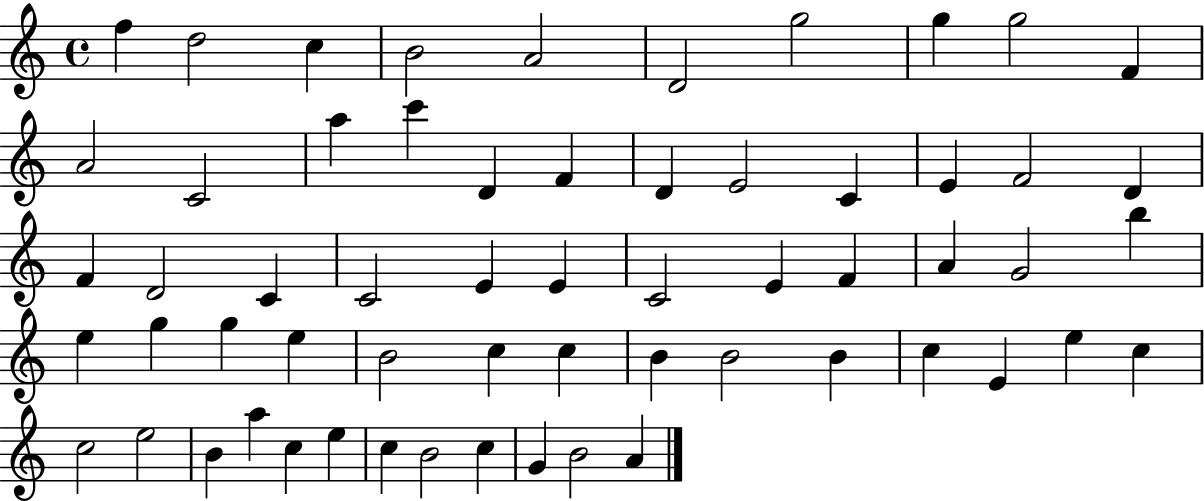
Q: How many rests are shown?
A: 0